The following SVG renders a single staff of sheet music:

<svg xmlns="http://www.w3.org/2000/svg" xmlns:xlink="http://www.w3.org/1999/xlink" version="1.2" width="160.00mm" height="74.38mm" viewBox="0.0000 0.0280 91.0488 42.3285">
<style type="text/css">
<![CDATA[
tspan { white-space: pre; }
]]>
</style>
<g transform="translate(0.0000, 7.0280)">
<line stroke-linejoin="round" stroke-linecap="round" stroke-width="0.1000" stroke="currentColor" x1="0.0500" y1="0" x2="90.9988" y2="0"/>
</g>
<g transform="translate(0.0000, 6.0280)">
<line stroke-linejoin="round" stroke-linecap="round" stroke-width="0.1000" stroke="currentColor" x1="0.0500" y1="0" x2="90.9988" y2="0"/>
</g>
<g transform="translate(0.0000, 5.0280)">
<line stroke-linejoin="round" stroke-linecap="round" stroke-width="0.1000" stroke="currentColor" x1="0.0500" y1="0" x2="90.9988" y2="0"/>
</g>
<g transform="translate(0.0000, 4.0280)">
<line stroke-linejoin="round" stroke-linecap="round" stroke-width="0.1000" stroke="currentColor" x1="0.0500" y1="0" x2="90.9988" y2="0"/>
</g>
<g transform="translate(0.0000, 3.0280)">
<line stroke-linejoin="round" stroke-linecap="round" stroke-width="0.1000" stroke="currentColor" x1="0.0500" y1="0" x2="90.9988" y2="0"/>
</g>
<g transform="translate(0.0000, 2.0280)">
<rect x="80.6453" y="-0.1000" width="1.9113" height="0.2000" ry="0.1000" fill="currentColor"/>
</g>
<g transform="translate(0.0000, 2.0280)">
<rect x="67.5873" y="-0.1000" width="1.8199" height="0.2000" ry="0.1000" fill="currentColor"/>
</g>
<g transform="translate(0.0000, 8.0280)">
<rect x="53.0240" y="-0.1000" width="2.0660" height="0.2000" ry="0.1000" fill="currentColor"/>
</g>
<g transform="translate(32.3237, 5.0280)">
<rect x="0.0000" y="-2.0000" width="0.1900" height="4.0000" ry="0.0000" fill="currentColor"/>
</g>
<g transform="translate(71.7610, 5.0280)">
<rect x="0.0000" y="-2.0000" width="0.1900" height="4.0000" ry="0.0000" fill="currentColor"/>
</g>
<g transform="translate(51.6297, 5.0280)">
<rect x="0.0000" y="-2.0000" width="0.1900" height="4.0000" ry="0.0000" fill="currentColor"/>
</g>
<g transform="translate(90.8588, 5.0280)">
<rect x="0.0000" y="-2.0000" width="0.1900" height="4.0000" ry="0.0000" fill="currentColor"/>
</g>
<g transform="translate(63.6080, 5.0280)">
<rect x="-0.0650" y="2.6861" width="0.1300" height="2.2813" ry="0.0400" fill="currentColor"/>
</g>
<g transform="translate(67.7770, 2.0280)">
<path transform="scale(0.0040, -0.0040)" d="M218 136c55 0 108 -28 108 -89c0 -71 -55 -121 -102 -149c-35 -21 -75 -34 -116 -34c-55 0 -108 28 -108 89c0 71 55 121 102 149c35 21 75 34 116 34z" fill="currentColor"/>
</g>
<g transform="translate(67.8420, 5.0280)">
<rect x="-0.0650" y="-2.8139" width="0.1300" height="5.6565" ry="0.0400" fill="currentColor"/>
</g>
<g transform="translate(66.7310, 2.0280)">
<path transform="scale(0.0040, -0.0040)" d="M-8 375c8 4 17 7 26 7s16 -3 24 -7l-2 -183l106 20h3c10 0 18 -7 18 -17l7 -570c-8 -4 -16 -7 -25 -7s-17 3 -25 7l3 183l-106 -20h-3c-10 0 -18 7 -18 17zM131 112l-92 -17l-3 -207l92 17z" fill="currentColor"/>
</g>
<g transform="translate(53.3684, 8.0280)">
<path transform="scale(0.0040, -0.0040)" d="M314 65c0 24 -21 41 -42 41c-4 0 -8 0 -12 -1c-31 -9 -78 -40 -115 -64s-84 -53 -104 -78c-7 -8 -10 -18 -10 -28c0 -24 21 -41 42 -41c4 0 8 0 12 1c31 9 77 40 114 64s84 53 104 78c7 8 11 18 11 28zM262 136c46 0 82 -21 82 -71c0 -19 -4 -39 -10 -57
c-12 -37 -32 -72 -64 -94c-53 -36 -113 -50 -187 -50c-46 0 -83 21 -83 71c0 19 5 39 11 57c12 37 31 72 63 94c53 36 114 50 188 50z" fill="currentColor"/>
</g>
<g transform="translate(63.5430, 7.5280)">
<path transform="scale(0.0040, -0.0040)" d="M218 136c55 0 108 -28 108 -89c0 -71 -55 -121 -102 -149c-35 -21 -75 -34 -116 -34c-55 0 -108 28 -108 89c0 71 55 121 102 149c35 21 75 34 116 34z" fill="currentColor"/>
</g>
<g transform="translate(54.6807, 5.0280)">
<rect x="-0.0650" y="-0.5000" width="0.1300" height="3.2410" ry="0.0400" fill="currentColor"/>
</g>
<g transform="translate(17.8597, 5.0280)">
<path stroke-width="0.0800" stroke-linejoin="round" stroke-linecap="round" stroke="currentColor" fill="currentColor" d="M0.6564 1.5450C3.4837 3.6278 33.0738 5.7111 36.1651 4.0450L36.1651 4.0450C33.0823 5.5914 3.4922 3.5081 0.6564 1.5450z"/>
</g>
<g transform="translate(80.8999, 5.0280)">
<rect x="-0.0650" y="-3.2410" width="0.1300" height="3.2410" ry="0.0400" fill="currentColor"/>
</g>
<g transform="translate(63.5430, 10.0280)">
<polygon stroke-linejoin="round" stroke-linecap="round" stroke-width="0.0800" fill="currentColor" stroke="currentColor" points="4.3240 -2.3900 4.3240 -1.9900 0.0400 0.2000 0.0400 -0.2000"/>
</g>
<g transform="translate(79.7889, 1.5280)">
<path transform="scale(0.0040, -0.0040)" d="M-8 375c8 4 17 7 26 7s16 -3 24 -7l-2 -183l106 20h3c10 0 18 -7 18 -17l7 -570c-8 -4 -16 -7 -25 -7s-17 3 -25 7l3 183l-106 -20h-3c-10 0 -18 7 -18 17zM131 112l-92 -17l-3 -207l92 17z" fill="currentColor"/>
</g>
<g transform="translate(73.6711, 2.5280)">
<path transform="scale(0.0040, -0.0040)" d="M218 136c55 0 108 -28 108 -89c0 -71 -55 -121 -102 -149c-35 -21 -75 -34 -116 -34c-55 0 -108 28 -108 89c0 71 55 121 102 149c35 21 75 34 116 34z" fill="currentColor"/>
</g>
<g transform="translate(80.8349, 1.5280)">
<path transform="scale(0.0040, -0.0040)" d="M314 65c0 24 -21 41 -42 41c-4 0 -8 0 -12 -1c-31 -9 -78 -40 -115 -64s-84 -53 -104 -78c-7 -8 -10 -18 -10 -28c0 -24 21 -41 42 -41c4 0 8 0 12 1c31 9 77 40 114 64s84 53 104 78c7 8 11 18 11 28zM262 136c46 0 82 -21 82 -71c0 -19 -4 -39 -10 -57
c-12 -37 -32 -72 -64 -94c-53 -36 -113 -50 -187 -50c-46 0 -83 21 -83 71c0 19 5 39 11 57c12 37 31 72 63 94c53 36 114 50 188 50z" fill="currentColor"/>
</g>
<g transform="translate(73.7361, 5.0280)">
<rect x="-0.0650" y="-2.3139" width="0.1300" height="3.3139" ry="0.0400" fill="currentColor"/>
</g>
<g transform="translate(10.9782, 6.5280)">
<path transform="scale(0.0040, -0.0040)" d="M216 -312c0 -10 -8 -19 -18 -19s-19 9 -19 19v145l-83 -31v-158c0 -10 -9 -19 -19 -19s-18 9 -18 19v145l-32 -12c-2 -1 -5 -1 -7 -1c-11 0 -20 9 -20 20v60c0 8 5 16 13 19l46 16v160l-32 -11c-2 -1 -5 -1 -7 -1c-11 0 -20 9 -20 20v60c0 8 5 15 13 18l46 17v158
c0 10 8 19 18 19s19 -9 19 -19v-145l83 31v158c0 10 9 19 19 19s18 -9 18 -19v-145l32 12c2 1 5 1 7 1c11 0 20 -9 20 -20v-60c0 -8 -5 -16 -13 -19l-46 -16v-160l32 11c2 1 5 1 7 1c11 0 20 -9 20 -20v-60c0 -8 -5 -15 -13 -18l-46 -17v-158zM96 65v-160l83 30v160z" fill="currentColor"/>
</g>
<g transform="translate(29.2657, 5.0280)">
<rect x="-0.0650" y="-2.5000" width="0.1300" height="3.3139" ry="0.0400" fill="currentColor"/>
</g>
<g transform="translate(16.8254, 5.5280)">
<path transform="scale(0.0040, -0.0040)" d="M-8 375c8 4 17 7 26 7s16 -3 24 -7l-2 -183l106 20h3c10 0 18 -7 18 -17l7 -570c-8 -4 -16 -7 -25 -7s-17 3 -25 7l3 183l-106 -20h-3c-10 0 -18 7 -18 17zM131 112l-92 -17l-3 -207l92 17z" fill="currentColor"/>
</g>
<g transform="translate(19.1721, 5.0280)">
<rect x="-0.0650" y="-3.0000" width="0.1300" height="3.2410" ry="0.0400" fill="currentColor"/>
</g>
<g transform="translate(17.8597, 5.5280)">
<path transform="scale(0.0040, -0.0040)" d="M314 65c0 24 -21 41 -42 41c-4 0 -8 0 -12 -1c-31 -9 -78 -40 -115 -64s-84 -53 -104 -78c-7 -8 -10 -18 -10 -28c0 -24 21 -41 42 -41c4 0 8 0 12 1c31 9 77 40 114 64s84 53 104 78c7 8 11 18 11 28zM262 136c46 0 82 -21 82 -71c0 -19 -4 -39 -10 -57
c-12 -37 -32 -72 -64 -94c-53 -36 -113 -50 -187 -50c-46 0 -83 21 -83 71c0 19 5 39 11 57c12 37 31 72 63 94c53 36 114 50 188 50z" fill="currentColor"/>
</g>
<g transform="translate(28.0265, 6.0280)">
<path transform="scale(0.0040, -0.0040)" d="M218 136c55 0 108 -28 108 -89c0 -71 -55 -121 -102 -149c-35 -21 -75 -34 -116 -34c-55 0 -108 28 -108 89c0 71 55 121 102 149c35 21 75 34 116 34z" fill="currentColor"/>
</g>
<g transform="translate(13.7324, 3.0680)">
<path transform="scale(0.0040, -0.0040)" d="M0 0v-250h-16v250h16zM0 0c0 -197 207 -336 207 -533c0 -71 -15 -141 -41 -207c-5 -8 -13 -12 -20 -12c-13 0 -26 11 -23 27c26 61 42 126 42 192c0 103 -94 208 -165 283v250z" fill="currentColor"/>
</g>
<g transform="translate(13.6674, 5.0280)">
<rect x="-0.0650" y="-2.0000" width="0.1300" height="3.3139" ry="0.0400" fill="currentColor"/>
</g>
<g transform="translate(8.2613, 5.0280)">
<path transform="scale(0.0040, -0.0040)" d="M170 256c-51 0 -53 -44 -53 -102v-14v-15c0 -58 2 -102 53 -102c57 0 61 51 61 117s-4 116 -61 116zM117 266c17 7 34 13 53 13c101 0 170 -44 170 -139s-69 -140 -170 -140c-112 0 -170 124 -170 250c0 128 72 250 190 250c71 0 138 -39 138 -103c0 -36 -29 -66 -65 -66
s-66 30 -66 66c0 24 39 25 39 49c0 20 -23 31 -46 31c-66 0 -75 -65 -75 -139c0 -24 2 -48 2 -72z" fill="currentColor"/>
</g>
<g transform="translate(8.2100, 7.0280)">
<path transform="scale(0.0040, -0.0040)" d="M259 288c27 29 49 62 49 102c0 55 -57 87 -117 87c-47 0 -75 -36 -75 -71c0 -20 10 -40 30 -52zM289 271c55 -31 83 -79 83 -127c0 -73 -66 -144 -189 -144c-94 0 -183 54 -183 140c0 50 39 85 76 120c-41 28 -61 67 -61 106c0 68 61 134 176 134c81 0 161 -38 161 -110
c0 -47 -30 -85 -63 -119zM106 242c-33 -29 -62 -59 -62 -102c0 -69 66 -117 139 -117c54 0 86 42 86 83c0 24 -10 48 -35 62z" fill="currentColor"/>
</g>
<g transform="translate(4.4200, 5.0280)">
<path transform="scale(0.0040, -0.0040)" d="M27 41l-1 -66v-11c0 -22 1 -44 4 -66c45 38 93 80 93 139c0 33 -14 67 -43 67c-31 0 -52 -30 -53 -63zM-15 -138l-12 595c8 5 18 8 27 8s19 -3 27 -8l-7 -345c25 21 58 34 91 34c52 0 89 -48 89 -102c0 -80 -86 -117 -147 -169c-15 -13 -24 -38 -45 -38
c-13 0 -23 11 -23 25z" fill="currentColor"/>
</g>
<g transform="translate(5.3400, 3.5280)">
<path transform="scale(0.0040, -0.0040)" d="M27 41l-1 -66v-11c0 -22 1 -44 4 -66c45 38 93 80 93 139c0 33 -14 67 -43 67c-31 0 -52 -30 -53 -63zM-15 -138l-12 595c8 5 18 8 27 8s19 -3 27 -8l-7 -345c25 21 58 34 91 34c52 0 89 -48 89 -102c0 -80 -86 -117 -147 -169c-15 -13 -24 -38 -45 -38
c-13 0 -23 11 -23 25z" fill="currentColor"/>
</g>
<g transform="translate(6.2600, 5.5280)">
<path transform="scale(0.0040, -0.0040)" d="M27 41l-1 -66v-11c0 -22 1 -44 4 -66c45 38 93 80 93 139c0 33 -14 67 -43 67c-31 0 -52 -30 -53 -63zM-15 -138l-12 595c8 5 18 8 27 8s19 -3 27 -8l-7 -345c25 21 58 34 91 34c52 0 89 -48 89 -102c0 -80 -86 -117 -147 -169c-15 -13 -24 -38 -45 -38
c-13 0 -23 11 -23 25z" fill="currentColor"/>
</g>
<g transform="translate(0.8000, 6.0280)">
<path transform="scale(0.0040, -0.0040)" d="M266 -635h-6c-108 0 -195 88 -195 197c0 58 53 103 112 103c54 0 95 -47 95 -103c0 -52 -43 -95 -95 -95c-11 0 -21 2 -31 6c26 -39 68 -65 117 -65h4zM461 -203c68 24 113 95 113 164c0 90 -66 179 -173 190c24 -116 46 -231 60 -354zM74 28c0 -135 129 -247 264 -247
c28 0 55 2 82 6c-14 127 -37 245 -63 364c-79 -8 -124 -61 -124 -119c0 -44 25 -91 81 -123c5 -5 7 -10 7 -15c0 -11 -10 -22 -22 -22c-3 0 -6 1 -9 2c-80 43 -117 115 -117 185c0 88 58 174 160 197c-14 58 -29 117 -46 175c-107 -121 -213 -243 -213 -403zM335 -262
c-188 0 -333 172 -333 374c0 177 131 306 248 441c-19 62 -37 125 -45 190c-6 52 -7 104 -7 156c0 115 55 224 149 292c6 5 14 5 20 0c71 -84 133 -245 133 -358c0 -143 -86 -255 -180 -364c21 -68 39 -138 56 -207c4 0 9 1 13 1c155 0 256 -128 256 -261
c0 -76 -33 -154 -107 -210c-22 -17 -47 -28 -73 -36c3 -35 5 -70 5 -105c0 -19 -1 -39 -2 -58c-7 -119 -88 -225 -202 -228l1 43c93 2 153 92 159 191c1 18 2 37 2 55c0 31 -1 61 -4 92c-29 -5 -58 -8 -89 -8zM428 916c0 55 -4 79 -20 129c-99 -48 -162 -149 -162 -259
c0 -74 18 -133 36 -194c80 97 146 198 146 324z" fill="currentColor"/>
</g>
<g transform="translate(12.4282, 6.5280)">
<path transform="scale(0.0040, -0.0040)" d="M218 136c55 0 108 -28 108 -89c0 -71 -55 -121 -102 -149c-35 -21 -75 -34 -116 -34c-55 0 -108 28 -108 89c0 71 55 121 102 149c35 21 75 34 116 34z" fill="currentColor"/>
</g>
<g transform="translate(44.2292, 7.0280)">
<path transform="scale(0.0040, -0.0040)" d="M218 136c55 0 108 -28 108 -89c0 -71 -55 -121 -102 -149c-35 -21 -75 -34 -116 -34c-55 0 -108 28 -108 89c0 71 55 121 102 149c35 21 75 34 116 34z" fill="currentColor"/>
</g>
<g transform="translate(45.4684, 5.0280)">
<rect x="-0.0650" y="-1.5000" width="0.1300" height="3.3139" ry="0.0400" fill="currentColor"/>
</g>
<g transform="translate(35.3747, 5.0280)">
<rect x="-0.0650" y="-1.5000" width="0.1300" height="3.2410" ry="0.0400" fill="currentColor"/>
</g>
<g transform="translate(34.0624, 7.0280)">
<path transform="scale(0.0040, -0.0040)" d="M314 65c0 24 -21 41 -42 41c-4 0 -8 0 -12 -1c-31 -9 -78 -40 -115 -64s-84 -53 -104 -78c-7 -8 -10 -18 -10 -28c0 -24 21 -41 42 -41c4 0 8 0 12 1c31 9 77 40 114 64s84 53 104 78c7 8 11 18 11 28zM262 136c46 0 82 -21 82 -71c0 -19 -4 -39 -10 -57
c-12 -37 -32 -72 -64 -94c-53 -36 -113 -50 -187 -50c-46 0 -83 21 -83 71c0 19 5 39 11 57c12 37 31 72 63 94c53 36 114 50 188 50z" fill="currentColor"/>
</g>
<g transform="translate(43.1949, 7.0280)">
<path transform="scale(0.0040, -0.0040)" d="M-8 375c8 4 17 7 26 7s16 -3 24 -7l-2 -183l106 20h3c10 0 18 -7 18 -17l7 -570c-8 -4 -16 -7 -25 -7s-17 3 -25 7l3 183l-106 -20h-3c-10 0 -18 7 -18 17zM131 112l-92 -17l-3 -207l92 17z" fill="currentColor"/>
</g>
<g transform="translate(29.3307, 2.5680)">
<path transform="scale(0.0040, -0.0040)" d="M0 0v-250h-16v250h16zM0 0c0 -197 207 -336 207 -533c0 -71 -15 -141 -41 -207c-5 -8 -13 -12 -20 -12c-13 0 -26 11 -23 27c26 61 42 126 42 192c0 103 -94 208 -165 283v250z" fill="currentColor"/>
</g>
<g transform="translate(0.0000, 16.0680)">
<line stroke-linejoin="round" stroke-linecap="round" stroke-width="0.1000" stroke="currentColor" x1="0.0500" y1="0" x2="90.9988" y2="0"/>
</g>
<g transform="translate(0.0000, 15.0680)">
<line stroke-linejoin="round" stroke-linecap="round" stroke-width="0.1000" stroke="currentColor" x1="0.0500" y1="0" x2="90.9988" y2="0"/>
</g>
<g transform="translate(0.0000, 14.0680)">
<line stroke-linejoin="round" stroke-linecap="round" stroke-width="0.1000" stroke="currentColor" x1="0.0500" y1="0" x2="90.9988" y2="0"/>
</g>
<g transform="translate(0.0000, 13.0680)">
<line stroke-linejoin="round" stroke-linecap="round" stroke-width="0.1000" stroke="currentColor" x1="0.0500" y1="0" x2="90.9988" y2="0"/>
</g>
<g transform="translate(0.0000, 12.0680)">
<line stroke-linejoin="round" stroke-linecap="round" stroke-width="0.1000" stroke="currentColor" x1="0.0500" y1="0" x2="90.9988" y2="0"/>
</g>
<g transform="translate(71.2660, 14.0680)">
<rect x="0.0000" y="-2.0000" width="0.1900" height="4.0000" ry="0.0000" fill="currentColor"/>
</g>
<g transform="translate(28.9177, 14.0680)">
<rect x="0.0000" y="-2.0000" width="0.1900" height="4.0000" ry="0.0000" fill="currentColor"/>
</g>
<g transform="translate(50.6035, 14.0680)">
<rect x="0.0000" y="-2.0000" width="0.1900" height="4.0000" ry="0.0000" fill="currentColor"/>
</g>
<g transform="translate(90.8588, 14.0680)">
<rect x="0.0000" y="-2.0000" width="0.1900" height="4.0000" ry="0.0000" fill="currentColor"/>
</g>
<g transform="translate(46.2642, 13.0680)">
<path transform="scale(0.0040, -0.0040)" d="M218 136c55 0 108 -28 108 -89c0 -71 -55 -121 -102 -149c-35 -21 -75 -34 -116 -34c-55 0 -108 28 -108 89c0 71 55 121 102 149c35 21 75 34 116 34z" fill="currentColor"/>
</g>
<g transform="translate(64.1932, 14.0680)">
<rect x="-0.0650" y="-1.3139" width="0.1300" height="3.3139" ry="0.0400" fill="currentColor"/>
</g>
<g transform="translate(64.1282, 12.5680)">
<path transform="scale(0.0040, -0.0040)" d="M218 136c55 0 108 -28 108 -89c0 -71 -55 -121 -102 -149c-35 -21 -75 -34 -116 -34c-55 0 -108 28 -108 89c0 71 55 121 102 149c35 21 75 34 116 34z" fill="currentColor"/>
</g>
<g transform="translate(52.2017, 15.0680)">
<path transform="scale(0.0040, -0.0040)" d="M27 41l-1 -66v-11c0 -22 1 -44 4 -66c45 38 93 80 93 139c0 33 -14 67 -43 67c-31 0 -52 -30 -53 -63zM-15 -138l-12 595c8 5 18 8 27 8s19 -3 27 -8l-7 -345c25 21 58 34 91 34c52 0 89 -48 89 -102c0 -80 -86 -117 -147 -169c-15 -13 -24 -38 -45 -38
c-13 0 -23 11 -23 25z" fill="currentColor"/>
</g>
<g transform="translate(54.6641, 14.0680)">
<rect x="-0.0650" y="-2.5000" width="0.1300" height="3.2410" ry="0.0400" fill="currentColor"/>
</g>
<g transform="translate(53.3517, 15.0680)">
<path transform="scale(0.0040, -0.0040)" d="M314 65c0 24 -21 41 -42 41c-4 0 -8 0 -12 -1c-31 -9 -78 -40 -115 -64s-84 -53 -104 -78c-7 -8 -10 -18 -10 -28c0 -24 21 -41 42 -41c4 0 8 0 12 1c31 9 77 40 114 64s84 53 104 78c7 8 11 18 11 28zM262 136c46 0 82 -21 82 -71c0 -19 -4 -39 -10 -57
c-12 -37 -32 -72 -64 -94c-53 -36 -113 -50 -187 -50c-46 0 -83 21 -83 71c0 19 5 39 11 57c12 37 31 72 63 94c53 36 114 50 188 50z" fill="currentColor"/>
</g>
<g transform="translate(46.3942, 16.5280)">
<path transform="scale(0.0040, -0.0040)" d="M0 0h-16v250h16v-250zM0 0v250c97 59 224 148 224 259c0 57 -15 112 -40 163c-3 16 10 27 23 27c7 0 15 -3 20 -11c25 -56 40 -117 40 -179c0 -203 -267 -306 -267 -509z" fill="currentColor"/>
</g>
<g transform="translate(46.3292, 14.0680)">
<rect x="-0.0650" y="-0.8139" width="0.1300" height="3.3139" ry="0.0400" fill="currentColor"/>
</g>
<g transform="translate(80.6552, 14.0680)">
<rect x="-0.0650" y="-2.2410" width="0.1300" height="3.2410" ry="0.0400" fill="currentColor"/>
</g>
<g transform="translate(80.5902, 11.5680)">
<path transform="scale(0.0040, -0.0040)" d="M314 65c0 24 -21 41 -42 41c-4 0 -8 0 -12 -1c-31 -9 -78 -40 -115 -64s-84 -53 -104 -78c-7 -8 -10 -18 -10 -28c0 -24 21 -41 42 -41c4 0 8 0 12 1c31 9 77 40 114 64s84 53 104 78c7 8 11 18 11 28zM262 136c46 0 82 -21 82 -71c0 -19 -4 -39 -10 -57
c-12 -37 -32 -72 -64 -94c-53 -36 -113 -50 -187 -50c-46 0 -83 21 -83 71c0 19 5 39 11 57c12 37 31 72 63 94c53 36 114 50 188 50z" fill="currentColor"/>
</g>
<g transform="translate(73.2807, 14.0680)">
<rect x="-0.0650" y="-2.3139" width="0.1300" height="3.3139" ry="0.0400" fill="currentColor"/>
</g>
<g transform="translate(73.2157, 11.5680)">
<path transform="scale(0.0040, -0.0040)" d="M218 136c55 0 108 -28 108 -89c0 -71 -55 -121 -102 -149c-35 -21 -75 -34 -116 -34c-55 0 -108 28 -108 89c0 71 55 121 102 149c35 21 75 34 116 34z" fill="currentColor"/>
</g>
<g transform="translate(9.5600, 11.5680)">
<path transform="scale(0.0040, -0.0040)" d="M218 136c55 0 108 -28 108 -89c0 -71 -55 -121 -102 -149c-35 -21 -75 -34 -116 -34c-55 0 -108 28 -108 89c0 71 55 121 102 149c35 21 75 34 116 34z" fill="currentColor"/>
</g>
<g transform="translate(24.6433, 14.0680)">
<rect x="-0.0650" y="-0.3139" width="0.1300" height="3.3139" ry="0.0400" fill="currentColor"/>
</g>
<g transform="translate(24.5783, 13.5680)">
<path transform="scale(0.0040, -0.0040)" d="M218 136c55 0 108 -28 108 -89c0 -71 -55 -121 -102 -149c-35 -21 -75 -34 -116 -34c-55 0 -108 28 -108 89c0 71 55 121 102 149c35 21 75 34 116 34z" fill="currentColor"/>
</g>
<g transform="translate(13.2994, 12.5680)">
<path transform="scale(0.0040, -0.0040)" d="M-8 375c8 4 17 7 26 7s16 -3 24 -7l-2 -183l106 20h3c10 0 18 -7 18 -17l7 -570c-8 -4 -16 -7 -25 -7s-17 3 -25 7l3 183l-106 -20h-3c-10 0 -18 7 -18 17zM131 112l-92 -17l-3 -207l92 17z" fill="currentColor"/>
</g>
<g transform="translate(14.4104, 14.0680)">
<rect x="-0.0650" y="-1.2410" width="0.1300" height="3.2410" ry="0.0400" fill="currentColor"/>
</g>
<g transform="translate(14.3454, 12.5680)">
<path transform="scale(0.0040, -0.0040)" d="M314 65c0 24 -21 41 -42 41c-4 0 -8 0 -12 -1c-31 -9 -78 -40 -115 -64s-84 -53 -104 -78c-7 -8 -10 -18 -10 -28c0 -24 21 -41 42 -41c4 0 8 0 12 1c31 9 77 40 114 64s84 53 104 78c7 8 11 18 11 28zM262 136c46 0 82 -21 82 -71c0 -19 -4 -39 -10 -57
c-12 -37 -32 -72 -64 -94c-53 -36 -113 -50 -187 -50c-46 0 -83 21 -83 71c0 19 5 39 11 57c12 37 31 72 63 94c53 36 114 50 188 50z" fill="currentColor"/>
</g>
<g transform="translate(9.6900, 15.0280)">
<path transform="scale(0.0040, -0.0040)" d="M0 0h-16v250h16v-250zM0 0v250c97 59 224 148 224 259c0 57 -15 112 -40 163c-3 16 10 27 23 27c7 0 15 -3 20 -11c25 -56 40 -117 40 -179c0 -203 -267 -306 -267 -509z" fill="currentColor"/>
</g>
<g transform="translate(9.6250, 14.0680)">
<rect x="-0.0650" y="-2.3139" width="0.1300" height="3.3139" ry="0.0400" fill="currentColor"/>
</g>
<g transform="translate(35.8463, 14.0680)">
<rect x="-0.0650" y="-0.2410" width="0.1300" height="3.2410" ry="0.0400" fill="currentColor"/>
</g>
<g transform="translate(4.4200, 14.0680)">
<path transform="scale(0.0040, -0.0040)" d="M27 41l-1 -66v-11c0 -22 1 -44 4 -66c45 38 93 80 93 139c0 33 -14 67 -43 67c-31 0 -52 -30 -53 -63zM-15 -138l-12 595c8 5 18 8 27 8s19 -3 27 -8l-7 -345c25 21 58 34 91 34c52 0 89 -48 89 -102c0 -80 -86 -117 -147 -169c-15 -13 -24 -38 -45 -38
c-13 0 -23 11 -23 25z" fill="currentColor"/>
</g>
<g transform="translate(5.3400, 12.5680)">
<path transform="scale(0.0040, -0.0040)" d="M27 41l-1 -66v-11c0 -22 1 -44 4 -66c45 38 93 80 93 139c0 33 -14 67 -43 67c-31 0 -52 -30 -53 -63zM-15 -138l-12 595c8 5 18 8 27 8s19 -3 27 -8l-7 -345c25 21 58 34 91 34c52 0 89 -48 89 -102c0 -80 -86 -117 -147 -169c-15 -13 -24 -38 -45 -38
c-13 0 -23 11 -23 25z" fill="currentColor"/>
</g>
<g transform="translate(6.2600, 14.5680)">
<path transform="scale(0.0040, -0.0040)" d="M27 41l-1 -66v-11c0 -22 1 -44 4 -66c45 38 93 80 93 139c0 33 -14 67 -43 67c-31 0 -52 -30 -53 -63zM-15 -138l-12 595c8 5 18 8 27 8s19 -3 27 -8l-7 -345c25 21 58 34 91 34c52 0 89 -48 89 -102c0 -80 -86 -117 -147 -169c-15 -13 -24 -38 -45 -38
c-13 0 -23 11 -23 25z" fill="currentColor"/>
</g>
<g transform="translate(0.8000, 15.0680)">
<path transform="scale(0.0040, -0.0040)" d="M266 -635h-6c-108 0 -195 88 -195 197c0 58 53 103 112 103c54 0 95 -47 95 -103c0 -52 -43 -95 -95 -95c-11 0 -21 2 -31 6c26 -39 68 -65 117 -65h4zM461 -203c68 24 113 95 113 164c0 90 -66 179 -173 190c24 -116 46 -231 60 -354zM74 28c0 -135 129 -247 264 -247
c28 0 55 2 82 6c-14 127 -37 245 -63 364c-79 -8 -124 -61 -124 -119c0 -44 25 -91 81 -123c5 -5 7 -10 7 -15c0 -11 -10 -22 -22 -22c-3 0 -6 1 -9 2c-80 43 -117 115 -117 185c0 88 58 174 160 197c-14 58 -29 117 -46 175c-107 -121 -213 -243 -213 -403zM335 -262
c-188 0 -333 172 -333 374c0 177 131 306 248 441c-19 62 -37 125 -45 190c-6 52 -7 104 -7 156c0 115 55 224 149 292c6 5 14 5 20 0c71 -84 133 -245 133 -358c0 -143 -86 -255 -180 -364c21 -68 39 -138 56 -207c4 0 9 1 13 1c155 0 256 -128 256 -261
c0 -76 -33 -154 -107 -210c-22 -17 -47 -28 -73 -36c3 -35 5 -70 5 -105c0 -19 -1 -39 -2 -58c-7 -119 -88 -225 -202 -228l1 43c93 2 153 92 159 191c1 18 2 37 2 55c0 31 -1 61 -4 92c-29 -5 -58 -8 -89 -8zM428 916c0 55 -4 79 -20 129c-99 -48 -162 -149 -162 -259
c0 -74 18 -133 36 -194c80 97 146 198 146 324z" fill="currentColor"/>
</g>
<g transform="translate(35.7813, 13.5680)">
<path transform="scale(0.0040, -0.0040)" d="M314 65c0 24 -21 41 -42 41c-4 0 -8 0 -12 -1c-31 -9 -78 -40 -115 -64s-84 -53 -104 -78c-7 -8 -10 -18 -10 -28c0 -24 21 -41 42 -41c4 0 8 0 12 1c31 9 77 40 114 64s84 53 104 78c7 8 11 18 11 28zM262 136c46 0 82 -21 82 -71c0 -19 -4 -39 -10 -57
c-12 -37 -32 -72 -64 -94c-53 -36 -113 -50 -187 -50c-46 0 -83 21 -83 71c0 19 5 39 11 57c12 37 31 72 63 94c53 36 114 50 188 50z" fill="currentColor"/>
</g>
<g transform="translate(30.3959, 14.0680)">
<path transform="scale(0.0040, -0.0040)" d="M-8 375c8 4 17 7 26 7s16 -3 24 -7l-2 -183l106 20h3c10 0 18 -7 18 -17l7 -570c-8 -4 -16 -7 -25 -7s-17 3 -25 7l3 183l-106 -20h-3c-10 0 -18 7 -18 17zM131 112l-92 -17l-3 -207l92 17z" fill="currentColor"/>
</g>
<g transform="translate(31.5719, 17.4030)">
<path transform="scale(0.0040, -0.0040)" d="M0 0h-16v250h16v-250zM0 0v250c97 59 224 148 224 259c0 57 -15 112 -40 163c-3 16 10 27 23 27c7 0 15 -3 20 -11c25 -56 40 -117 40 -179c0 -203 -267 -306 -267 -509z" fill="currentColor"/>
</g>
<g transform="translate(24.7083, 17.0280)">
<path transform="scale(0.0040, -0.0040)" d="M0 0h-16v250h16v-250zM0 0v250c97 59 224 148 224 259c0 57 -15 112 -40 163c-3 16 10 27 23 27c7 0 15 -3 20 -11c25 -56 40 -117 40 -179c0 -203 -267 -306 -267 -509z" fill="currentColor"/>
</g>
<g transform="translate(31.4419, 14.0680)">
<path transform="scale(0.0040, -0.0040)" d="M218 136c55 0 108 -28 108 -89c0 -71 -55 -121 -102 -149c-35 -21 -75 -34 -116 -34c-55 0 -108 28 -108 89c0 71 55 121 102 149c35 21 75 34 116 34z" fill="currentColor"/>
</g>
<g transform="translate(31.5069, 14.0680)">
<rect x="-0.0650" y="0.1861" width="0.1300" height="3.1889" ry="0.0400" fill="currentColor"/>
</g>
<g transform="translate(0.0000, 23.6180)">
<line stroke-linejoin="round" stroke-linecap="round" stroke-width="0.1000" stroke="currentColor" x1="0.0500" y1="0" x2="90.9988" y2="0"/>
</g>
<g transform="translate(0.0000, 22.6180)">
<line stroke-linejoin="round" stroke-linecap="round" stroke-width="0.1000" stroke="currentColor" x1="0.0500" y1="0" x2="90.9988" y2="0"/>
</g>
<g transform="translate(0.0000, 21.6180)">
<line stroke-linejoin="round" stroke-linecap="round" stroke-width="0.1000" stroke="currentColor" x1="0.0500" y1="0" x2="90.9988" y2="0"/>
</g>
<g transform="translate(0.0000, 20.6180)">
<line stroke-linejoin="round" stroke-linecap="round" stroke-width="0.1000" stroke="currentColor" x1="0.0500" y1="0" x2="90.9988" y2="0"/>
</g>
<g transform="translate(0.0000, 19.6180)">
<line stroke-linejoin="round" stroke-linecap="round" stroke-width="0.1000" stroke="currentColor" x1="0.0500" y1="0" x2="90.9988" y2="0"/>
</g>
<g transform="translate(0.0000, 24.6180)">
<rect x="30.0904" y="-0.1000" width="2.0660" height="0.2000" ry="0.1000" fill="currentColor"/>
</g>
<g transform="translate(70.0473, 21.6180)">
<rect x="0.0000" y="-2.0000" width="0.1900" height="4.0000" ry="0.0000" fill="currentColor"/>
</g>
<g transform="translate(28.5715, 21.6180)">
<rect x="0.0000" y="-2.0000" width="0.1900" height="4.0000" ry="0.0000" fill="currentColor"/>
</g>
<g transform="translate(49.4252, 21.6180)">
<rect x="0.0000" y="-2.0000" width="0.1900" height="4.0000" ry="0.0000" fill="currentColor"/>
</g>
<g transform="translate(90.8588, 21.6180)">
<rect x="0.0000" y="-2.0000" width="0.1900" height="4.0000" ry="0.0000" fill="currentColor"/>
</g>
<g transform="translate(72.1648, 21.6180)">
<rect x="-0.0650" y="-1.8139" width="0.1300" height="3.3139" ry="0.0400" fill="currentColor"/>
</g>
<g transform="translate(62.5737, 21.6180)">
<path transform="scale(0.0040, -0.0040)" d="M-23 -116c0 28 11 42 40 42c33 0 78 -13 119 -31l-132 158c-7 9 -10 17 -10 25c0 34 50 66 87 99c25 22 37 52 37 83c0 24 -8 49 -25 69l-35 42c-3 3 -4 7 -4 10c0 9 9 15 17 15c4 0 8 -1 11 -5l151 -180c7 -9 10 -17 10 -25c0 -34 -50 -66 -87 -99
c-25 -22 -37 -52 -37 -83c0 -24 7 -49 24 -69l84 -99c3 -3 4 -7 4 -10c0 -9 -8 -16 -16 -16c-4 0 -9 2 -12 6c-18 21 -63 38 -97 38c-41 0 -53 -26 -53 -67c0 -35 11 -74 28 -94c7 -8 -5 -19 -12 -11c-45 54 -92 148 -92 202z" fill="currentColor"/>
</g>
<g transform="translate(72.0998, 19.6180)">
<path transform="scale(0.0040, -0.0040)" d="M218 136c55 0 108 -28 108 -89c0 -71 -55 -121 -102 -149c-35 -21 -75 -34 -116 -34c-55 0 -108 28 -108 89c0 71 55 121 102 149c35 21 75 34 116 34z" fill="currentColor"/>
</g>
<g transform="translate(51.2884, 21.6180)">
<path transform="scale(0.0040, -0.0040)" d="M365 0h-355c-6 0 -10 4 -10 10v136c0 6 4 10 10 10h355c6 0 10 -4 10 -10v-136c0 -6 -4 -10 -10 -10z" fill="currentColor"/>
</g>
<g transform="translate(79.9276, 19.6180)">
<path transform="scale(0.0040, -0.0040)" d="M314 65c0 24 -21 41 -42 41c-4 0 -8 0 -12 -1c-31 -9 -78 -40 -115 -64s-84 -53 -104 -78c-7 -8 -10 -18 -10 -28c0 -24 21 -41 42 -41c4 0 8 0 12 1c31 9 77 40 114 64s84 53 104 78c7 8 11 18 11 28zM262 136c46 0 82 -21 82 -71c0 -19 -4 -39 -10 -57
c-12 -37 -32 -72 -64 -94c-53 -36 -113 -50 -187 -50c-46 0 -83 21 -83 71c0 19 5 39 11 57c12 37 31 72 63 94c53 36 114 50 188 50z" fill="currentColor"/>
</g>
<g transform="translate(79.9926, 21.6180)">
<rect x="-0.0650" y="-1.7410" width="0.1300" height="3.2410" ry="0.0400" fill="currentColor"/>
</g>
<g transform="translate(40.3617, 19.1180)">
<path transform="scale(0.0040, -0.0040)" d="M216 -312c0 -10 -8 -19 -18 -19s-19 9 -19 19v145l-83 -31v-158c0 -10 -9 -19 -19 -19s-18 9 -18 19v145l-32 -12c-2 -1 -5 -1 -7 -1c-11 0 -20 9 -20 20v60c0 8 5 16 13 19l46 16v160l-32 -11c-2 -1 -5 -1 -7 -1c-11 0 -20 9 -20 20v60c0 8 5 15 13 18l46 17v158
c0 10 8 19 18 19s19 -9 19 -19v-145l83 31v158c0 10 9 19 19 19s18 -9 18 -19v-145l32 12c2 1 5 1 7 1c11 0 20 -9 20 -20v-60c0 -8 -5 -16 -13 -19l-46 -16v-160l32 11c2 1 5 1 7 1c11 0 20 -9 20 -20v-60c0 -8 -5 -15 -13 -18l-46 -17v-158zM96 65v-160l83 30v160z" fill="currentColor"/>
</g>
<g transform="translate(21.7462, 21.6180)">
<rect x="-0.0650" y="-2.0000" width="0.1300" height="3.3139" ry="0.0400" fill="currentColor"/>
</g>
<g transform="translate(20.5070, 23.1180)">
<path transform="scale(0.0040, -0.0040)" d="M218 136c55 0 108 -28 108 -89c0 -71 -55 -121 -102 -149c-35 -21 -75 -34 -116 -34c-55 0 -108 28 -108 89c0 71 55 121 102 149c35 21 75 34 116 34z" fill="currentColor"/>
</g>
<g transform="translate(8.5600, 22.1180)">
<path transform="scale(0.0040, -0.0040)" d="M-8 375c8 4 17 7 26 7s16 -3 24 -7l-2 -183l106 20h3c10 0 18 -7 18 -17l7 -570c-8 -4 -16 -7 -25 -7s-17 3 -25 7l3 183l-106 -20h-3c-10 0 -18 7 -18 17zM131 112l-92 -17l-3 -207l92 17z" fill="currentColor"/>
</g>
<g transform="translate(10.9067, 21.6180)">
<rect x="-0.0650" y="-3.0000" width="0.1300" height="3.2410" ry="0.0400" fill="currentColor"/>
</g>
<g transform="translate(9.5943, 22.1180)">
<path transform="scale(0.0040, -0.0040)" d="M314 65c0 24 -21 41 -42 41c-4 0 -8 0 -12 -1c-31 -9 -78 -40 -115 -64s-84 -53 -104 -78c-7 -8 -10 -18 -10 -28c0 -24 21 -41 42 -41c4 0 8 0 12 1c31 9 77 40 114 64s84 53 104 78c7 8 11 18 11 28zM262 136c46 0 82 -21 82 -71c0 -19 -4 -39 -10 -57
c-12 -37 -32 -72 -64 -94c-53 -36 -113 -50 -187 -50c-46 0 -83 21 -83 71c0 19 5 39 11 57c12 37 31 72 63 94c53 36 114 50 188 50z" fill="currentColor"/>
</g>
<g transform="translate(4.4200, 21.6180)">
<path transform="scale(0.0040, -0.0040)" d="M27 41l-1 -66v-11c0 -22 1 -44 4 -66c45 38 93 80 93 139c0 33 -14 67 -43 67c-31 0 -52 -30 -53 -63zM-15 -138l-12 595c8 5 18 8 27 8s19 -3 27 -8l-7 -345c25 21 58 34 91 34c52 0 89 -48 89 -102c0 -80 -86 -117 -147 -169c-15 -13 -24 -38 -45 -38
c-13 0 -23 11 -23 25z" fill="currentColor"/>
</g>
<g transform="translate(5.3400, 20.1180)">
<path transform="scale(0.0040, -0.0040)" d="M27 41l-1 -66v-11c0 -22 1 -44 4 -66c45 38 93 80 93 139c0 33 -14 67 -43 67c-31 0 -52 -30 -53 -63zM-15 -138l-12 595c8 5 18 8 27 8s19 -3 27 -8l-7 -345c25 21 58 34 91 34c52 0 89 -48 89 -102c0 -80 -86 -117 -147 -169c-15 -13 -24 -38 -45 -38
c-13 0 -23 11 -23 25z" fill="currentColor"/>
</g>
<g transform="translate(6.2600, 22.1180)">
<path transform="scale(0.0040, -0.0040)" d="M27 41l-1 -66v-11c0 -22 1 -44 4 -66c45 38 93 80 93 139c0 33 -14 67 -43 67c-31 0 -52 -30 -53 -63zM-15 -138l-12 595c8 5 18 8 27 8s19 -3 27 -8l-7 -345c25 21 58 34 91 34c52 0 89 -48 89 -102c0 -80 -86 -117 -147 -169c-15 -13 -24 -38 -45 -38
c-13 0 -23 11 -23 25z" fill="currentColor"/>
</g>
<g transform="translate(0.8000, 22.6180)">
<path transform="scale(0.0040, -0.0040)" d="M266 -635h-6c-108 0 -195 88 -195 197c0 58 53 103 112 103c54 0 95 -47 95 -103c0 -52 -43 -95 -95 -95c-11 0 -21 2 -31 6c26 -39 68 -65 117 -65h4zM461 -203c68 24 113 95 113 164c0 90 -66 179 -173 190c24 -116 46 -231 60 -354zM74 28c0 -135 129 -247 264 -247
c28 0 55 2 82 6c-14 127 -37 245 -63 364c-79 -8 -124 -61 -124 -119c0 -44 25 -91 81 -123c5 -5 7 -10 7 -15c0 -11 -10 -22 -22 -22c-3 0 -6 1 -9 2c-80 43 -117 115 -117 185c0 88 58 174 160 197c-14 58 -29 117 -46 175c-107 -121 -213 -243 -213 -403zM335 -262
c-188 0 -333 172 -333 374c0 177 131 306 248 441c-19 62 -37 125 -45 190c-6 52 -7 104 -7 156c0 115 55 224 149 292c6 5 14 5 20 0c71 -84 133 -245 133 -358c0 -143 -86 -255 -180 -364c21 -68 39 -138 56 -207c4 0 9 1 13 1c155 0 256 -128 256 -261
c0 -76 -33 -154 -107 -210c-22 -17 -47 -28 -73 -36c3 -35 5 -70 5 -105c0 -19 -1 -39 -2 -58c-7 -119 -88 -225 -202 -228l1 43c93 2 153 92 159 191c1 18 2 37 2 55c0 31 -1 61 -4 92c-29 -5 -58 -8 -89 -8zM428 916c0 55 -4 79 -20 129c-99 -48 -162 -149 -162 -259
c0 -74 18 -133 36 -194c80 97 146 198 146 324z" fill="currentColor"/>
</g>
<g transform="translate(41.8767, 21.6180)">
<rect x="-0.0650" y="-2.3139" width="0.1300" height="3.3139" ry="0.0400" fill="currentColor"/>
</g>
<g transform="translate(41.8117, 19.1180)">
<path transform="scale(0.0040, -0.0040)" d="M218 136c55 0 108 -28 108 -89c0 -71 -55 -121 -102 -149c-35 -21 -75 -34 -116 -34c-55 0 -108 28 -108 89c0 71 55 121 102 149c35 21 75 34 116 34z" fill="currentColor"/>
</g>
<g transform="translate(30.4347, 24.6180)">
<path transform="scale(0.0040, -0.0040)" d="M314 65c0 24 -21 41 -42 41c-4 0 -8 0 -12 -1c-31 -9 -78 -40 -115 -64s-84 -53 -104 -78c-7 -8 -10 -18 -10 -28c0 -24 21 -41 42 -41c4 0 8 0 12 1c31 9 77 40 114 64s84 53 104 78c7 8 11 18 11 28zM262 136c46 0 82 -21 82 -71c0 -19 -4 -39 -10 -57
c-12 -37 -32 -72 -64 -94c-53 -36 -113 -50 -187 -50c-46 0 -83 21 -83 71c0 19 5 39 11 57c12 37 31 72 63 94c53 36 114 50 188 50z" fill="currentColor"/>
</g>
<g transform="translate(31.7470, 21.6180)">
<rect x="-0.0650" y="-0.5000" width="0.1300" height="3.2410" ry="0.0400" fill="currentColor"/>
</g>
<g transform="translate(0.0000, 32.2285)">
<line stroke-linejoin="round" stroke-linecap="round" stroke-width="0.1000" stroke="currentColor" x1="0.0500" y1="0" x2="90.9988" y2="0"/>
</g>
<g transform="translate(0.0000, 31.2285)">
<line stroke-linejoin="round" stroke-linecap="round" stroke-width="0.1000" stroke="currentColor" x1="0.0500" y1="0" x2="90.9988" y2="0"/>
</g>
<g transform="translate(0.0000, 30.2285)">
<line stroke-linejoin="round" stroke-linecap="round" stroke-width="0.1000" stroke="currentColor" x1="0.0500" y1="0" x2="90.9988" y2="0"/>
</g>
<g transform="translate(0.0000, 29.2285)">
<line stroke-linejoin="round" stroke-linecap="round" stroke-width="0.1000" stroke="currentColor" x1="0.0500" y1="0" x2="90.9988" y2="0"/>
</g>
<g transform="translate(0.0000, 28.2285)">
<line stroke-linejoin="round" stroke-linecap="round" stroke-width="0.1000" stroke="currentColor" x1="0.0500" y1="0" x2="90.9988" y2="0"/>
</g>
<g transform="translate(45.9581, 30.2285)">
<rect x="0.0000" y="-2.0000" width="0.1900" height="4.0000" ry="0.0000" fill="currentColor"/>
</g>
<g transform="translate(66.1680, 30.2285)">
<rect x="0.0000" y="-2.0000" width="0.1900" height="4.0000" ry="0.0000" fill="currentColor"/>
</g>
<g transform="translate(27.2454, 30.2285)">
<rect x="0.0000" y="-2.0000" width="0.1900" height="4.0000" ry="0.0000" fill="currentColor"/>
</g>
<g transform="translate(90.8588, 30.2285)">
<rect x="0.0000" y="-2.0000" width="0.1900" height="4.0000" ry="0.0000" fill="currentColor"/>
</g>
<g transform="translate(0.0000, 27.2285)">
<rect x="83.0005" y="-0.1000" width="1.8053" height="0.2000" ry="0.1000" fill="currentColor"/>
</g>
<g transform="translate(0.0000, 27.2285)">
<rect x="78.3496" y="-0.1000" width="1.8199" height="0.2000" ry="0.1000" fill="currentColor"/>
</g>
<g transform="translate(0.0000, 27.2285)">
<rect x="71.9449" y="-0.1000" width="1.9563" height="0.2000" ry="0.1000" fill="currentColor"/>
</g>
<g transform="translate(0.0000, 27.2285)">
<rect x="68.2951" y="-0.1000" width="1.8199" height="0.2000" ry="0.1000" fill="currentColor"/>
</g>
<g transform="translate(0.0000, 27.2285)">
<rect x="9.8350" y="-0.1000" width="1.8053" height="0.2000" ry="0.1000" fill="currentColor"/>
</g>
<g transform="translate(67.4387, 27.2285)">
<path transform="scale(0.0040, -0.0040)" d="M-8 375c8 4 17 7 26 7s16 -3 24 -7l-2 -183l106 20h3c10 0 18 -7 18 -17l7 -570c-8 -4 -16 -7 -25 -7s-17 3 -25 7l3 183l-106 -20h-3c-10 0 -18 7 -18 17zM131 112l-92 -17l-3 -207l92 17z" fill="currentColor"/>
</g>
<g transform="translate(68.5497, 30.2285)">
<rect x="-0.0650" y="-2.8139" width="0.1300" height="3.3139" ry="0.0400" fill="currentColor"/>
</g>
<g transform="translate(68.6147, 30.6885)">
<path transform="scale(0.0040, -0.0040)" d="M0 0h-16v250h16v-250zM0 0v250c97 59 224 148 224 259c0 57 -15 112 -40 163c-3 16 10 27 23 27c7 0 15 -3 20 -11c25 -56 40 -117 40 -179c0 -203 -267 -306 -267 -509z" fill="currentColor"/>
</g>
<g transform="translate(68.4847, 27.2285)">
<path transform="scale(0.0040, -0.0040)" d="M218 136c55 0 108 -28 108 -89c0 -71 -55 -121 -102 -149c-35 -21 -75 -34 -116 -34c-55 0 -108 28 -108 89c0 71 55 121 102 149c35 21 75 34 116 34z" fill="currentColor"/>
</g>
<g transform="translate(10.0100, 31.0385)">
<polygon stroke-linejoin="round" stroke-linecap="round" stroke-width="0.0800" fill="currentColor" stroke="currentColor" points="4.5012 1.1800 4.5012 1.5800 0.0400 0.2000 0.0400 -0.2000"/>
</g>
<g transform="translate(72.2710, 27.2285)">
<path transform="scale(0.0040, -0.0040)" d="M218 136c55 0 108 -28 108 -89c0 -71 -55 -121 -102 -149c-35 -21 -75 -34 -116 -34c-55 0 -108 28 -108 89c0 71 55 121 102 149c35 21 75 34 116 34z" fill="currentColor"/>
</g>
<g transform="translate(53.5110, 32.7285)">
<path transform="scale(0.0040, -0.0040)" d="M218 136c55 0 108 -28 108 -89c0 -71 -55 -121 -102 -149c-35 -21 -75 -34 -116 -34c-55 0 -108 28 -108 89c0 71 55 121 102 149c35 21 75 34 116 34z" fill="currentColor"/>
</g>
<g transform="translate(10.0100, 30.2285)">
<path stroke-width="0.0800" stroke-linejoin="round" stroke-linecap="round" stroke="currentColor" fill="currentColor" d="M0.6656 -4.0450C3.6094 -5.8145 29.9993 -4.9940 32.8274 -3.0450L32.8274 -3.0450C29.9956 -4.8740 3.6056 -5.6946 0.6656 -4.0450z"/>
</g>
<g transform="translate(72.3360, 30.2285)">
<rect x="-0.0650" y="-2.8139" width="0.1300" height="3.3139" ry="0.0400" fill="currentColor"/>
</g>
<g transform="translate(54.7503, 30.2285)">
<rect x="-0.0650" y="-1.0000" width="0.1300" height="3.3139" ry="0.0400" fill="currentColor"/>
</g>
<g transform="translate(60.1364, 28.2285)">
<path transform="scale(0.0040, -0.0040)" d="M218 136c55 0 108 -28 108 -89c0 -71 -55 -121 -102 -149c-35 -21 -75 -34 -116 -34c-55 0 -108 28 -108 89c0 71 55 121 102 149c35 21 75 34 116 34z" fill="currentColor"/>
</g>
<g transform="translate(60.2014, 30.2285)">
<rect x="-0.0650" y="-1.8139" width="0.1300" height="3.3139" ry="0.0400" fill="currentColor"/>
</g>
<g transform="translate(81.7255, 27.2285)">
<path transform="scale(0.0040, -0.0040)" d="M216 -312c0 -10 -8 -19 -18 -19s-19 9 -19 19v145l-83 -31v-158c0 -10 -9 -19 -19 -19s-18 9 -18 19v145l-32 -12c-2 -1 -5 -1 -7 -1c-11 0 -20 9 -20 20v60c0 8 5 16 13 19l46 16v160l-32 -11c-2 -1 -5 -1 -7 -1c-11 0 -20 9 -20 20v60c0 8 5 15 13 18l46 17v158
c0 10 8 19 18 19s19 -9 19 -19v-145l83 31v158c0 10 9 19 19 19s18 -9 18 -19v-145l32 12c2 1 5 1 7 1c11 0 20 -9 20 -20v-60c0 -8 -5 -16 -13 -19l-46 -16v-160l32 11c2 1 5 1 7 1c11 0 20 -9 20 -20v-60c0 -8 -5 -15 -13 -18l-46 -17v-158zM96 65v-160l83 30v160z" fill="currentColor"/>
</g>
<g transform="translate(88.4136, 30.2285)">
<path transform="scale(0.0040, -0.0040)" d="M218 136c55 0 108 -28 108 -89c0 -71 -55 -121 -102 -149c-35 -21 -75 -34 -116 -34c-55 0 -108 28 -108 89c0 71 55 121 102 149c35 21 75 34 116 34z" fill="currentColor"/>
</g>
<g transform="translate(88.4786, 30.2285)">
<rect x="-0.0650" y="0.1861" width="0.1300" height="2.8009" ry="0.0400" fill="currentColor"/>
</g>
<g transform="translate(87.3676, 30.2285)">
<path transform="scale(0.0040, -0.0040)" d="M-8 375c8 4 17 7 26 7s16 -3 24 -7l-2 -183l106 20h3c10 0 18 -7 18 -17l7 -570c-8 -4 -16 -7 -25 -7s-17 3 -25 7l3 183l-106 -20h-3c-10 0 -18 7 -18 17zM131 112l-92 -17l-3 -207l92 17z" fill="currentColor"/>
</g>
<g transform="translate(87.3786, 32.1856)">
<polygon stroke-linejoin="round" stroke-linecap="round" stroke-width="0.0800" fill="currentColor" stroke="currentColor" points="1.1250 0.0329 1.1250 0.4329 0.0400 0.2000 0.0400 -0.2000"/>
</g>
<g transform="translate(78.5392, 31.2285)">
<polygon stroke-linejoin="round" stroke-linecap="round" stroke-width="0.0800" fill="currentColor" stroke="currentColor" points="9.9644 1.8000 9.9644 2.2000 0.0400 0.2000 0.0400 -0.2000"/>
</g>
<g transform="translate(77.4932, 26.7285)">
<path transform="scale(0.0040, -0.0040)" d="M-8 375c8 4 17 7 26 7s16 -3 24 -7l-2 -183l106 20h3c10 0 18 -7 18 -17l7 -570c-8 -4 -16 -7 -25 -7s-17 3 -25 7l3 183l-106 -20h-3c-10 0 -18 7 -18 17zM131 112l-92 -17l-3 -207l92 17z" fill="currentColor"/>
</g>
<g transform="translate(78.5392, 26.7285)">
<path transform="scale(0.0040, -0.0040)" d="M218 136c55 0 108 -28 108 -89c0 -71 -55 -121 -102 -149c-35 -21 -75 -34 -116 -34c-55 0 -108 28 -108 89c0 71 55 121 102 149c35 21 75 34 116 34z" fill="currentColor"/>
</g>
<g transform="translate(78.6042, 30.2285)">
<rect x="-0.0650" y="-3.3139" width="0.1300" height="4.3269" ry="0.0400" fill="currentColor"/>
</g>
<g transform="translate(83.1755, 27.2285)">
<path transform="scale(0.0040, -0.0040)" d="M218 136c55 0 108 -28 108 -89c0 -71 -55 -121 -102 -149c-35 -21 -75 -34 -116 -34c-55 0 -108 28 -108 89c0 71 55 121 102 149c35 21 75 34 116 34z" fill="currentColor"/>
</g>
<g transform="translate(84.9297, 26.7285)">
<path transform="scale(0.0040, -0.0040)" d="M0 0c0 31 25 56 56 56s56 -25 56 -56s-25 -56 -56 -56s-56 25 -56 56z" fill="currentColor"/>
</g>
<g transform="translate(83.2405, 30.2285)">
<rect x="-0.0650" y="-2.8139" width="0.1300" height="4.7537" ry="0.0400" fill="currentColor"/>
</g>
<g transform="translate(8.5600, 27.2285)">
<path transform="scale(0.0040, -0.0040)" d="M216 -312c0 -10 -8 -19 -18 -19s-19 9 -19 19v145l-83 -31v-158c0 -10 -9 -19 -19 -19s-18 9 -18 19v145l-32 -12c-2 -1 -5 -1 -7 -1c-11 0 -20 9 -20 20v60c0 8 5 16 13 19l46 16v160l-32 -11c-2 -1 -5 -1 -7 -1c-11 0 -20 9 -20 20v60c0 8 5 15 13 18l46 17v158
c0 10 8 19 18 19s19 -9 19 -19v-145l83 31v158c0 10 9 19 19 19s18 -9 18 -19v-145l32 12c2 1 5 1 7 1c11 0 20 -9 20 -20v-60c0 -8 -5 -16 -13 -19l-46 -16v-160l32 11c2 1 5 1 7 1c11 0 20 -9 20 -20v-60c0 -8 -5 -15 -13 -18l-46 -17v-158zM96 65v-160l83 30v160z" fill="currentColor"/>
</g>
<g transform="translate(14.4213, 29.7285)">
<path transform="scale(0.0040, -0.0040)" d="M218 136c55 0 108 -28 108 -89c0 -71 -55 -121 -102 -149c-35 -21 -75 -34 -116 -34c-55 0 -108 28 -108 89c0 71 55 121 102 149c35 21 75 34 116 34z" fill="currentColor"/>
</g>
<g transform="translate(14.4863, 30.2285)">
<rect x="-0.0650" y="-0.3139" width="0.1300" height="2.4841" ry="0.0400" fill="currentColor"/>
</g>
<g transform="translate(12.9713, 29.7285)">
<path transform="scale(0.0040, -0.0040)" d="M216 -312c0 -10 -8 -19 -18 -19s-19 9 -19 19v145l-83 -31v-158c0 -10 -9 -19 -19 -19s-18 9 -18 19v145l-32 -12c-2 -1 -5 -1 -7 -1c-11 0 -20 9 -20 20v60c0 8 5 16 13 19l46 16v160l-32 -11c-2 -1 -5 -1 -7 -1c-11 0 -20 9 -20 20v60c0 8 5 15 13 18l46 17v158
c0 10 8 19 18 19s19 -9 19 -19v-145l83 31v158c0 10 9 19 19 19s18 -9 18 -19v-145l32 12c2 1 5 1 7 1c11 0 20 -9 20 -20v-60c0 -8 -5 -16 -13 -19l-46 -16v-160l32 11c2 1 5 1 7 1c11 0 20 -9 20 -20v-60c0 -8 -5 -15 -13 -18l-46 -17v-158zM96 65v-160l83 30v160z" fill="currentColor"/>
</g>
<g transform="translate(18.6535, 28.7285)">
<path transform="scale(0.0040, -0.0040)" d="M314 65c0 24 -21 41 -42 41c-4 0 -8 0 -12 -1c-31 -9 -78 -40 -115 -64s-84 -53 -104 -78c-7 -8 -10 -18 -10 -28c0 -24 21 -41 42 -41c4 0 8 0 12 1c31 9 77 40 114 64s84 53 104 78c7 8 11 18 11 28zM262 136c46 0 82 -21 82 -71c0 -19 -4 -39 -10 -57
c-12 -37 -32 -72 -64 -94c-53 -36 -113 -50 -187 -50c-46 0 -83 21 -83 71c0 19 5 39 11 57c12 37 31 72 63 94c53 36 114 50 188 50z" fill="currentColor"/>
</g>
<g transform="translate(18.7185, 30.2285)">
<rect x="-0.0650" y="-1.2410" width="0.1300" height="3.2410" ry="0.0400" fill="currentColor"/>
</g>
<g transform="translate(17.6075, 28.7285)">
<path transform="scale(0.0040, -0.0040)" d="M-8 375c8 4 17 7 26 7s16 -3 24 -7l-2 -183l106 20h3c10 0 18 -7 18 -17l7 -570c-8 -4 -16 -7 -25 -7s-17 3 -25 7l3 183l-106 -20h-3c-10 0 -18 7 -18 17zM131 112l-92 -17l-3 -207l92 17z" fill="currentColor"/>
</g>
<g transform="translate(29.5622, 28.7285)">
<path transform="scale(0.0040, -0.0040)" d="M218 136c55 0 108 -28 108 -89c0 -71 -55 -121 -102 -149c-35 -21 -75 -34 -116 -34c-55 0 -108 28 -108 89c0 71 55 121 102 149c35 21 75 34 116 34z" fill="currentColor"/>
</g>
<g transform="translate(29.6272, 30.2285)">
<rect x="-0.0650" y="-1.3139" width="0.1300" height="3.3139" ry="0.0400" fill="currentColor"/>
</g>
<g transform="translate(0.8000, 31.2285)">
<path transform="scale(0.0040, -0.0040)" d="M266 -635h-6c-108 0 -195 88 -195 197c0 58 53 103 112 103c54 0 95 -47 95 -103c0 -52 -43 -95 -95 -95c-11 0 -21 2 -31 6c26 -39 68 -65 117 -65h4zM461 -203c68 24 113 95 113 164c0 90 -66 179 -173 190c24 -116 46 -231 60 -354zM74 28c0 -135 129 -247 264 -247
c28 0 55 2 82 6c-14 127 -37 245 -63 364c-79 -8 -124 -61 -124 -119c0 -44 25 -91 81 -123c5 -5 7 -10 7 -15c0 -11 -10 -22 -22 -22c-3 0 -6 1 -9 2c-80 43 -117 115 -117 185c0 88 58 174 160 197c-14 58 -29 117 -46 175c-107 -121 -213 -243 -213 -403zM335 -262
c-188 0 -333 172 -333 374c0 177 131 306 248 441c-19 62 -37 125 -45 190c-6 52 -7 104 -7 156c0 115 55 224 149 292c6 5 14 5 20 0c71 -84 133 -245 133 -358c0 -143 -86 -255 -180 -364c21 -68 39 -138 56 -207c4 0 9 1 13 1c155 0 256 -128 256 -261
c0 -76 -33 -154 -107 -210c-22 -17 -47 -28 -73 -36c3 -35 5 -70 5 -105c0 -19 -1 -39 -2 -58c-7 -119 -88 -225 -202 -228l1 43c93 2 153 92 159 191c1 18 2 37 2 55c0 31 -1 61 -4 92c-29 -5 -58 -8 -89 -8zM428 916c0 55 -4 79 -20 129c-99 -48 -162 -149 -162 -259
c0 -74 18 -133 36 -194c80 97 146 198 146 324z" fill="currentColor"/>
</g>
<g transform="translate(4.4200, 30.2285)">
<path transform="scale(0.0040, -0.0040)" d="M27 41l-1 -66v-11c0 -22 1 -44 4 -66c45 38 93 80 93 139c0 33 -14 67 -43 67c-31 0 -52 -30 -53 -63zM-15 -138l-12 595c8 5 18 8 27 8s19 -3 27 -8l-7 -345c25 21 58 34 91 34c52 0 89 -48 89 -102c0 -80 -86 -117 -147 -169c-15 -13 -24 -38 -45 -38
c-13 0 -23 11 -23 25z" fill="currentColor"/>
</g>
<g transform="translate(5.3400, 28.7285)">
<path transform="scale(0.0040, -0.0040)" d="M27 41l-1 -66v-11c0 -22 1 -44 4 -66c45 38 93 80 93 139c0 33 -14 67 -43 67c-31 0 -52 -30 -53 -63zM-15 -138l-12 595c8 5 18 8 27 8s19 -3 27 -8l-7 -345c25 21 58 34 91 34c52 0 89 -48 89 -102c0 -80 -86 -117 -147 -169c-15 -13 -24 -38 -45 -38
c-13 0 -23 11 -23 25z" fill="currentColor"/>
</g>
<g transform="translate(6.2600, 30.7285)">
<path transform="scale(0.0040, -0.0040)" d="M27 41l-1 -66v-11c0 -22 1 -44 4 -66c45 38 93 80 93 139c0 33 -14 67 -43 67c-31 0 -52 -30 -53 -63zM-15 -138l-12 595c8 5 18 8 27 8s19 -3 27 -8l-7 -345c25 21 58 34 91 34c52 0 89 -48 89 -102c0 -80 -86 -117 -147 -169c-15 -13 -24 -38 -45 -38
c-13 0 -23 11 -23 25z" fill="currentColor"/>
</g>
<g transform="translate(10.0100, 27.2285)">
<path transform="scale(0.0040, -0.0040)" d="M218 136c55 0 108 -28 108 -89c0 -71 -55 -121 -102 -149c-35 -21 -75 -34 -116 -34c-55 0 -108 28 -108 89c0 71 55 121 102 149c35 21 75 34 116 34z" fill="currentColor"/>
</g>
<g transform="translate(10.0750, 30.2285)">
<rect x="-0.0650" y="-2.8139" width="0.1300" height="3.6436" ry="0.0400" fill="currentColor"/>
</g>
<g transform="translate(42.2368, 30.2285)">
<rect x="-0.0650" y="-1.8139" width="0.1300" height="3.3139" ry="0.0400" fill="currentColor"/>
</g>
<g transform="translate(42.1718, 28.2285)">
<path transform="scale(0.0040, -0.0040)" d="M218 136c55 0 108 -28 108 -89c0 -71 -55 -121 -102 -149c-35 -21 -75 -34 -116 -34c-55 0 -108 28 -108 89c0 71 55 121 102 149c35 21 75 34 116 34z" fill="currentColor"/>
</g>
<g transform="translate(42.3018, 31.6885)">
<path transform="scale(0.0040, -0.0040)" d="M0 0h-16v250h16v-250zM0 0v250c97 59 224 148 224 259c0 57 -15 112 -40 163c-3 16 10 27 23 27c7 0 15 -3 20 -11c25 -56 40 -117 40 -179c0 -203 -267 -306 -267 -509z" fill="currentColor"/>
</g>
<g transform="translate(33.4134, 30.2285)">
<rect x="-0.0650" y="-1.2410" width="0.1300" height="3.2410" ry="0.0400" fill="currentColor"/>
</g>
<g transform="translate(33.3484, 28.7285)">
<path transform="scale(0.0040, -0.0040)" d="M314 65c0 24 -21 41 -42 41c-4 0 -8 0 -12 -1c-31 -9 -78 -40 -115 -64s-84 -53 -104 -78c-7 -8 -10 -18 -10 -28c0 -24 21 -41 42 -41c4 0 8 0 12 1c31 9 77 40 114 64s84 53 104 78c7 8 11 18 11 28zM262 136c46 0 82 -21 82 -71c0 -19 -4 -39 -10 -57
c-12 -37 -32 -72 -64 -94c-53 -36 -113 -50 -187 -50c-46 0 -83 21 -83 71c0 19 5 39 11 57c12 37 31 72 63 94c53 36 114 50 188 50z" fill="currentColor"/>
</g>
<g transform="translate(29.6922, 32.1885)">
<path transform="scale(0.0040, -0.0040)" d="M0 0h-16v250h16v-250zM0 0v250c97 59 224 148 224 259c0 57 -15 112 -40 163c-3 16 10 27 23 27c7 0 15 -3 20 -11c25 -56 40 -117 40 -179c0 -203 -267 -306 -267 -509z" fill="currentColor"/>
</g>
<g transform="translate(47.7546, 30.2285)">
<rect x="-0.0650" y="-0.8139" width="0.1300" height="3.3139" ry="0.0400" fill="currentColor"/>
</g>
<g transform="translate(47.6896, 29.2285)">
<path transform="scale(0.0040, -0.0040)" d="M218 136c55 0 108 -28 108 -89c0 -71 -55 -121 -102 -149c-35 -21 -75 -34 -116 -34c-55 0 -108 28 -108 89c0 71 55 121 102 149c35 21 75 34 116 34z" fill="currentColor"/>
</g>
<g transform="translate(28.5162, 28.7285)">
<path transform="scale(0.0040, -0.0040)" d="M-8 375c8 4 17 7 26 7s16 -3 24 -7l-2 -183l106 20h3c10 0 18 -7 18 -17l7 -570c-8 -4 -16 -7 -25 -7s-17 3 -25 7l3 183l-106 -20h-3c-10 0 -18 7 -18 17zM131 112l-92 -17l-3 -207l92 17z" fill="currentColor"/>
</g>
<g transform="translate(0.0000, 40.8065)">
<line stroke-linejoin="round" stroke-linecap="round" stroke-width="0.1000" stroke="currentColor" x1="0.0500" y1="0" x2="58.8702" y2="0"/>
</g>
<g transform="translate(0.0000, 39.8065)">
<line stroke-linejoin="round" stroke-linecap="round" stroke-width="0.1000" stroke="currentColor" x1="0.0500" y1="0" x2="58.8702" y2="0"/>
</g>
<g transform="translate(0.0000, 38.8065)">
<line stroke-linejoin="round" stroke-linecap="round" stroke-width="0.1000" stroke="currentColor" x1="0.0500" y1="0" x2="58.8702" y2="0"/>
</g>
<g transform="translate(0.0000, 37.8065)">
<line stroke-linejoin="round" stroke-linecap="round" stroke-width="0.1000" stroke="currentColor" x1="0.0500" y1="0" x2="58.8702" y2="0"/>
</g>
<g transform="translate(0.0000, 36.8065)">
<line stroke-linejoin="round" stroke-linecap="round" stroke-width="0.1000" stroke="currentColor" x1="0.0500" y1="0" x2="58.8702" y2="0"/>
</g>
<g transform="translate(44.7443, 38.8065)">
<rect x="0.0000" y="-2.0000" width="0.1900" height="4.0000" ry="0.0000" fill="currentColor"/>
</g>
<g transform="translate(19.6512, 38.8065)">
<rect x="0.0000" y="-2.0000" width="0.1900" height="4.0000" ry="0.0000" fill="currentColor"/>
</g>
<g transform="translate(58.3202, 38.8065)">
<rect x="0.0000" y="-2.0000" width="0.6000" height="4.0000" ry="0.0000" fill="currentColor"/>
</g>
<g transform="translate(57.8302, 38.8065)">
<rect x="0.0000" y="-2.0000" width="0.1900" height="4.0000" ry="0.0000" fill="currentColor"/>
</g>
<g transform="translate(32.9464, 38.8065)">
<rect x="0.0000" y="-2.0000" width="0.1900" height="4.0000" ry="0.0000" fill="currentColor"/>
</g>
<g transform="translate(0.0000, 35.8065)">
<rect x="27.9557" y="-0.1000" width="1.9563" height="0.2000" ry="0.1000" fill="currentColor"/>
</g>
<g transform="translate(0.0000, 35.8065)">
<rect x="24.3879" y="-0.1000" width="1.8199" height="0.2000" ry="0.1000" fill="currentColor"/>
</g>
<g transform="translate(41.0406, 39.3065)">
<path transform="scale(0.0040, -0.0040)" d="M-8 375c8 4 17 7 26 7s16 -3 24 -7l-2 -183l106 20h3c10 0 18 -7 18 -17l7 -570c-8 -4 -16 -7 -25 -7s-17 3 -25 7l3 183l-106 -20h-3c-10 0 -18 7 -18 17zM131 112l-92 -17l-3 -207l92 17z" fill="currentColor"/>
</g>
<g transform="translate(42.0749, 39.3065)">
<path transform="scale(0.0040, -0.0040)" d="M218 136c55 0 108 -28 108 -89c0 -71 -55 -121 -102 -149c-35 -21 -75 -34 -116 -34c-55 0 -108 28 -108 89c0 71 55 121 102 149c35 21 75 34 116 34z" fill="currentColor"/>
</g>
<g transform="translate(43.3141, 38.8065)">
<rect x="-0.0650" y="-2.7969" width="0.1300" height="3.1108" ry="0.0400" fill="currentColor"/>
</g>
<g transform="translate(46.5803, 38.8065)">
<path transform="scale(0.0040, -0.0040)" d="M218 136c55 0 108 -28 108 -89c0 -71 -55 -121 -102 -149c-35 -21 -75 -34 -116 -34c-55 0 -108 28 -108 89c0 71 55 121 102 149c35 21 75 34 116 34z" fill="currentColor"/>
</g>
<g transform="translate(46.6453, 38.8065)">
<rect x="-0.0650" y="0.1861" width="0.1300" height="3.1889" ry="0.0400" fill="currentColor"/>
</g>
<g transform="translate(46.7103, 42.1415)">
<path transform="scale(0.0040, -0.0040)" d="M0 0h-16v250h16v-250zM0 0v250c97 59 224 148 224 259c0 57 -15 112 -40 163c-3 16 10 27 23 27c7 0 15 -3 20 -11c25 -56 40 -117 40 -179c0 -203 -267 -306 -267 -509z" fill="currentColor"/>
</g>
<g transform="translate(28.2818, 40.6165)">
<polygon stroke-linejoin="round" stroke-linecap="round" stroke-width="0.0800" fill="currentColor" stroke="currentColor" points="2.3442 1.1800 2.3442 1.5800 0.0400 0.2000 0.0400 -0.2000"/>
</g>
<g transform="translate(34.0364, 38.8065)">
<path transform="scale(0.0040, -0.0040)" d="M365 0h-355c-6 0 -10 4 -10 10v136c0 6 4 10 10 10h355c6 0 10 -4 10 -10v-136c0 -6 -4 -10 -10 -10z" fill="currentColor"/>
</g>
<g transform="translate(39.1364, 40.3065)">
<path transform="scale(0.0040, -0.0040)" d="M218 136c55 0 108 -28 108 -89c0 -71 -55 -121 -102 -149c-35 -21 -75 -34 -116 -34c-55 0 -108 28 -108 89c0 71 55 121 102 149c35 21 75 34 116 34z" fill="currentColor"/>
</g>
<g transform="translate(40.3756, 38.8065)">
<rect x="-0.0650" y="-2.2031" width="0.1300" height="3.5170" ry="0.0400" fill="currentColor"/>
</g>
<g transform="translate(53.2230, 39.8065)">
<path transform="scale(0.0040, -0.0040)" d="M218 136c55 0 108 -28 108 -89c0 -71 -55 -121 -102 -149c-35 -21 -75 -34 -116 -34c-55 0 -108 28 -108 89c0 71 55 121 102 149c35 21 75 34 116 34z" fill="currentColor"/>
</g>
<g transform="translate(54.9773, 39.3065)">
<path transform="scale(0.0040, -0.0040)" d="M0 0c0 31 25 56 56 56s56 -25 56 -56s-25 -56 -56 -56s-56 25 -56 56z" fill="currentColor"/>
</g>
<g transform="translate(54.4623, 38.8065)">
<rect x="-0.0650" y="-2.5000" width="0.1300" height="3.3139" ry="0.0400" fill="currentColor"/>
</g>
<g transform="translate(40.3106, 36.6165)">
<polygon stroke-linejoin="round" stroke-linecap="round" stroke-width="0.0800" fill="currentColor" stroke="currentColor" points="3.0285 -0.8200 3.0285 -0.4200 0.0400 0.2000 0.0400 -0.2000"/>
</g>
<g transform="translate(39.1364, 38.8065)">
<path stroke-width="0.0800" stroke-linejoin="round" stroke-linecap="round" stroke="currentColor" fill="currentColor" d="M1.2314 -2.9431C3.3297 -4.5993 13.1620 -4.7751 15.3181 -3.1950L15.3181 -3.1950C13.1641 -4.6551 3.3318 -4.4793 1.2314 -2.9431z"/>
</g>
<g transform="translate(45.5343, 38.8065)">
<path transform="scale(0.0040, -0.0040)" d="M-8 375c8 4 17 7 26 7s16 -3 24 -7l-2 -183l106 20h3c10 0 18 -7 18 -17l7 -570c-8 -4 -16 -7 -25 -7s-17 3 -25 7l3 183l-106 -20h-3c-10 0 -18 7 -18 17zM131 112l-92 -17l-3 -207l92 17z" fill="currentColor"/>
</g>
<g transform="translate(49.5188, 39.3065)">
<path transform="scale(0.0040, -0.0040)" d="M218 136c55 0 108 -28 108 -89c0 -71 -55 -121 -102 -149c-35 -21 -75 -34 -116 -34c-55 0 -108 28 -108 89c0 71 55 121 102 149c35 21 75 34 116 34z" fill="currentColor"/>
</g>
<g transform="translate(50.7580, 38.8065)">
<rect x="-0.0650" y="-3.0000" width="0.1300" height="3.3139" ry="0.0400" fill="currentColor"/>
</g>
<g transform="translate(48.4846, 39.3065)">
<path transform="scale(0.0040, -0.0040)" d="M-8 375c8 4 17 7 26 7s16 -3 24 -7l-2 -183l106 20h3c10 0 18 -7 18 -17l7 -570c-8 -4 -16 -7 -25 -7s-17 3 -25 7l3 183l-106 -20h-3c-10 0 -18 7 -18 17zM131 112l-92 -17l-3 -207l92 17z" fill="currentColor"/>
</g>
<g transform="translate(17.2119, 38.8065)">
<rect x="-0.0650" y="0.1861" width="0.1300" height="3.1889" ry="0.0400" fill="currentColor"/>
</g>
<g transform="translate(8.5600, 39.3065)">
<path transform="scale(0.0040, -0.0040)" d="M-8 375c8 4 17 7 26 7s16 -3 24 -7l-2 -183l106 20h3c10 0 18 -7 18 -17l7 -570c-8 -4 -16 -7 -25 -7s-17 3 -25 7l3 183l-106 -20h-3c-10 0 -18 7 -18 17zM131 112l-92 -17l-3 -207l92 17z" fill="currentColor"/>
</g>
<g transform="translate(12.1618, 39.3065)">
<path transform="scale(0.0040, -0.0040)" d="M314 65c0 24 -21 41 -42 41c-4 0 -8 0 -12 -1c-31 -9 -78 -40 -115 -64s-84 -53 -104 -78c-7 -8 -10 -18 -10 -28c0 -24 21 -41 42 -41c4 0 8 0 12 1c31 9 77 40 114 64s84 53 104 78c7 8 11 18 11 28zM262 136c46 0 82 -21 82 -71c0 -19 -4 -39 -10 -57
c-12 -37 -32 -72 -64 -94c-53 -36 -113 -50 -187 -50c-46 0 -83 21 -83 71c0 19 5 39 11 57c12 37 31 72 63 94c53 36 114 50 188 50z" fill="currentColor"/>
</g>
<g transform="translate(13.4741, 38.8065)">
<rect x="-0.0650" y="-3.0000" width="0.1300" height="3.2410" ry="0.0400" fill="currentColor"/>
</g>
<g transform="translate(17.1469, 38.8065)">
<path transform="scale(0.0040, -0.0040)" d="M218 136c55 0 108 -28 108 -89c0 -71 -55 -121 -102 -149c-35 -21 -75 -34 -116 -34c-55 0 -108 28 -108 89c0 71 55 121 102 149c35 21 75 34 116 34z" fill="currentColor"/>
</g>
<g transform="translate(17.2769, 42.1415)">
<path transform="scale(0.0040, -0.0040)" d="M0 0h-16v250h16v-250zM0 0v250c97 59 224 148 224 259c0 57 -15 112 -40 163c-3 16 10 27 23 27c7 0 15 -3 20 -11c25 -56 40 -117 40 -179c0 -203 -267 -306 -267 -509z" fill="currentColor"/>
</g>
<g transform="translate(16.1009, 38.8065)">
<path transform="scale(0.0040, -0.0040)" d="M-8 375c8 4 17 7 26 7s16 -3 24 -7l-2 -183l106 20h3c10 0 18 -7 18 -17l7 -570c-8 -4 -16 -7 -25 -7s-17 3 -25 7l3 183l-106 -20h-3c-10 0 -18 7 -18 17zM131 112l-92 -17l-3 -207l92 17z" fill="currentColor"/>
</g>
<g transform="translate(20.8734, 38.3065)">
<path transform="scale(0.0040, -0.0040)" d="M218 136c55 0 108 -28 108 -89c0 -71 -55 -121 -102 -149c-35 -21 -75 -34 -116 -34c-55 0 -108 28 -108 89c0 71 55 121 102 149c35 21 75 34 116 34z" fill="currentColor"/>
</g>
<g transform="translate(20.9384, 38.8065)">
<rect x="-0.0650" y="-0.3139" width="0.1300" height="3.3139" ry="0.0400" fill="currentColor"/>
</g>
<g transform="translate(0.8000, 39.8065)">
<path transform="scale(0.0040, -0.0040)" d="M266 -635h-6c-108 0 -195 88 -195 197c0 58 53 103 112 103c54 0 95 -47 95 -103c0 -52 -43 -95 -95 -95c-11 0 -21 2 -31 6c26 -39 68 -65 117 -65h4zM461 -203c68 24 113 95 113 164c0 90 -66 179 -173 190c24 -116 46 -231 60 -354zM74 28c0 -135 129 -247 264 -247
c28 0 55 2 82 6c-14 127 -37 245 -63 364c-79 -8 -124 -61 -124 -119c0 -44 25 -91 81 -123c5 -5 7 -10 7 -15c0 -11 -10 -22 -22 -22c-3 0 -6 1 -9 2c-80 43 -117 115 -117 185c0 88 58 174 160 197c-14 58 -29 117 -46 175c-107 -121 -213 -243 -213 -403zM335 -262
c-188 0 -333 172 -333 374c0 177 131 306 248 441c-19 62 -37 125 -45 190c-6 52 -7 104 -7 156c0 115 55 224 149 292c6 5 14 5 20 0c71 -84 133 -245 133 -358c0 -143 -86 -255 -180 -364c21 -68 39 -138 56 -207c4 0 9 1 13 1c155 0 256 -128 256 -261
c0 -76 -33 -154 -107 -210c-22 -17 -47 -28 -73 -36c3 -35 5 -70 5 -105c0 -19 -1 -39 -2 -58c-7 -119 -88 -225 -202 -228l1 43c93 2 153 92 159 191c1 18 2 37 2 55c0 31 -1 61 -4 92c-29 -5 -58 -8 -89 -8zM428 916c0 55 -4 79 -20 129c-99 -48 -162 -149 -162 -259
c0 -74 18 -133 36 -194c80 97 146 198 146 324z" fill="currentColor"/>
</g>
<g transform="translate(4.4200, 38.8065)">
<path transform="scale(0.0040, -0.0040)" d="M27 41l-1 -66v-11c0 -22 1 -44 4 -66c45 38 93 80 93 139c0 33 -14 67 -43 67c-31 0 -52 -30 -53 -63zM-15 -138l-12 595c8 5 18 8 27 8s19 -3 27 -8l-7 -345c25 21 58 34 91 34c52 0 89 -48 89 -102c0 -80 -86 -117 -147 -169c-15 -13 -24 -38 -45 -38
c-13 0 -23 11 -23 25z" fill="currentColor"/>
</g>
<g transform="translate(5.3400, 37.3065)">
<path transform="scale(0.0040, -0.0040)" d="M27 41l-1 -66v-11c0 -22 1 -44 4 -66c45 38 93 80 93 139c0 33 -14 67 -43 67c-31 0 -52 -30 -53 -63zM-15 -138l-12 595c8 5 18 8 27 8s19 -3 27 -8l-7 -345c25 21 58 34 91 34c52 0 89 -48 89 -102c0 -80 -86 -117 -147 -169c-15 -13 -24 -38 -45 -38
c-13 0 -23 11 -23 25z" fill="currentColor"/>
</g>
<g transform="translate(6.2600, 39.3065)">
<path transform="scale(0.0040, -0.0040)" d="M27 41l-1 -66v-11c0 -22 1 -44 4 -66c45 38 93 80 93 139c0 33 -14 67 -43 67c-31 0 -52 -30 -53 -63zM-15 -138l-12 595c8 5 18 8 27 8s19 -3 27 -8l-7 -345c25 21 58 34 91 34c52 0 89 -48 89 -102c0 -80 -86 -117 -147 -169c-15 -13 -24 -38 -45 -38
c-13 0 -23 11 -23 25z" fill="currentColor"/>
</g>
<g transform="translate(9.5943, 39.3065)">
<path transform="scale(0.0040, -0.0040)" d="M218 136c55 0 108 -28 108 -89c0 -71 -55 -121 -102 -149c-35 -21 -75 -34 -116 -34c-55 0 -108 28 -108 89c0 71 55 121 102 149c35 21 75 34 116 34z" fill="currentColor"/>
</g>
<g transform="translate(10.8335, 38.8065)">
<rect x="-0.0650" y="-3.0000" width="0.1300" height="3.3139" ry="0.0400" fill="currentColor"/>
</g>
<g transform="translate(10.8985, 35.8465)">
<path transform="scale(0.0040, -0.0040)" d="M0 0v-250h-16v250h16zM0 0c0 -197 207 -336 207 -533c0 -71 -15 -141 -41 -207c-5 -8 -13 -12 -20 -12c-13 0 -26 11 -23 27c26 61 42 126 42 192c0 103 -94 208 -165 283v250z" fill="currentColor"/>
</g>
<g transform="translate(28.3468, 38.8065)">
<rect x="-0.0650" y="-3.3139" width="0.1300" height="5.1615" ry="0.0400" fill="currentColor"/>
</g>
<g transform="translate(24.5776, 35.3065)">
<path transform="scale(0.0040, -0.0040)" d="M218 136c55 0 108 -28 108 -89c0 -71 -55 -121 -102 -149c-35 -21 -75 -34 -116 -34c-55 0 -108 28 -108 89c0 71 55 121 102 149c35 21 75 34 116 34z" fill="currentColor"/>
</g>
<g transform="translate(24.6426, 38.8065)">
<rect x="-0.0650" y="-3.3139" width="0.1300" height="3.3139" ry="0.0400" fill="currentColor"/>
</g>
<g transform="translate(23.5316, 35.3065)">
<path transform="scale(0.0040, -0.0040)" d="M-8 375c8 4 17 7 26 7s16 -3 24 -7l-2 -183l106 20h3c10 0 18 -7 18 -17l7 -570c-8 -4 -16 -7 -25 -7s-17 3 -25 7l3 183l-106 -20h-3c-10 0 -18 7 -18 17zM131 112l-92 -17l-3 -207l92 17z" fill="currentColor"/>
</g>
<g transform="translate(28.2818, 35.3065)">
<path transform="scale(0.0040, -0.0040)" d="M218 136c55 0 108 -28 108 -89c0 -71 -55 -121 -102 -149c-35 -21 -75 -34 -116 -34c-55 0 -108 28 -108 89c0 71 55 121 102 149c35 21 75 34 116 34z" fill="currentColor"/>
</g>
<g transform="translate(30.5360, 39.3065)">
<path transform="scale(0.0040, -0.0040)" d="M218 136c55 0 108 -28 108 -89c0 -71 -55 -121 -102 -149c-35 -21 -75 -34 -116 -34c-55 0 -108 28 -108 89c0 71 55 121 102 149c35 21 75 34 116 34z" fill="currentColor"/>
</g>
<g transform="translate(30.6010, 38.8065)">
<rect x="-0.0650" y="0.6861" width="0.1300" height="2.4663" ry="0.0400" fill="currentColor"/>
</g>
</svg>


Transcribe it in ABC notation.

X:1
T:
M:6/8
L:1/8
K:Eb
^F (=A4 G | E4 =E2 | C4) D =a | g2 =b4 |
g =e4 c | =B c4 d | _G4 e2 | g2 g4 |
=A4 F2 | C4 ^g2 | z4 z2 | f2 f4 |
(^a ^c =e4 | =e =e4 f) | d2 D2 f2 | =a =a2 =b ^a3/2 =B/2 |
=A =A4 =B | c2 =b2 =b A | z4 (F =A | =B =A2 G3) |]